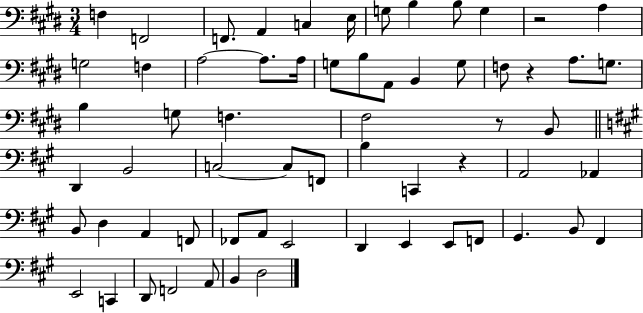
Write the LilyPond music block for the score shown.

{
  \clef bass
  \numericTimeSignature
  \time 3/4
  \key e \major
  f4 f,2 | f,8. a,4 c4 e16 | g8 b4 b8 g4 | r2 a4 | \break g2 f4 | a2~ a8. a16 | g8 b8 a,8 b,4 g8 | f8 r4 a8. g8. | \break b4 g8 f4. | fis2 r8 b,8 | \bar "||" \break \key a \major d,4 b,2 | c2~ c8 f,8 | b4 c,4 r4 | a,2 aes,4 | \break b,8 d4 a,4 f,8 | fes,8 a,8 e,2 | d,4 e,4 e,8 f,8 | gis,4. b,8 fis,4 | \break e,2 c,4 | d,8 f,2 a,8 | b,4 d2 | \bar "|."
}